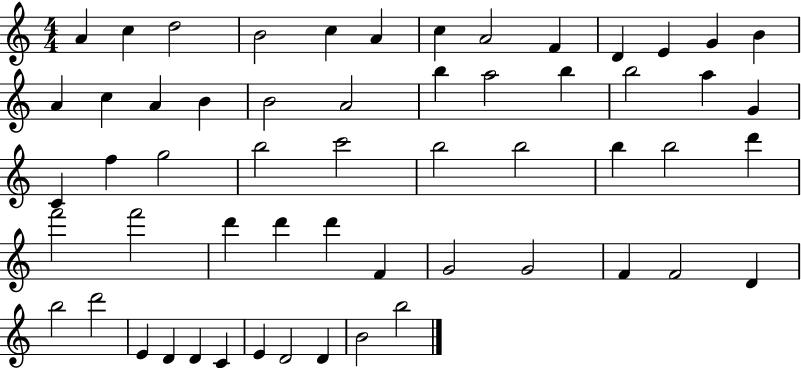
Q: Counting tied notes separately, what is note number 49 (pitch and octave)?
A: E4